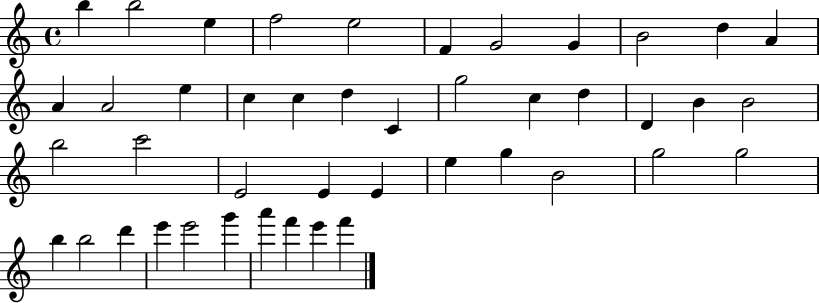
B5/q B5/h E5/q F5/h E5/h F4/q G4/h G4/q B4/h D5/q A4/q A4/q A4/h E5/q C5/q C5/q D5/q C4/q G5/h C5/q D5/q D4/q B4/q B4/h B5/h C6/h E4/h E4/q E4/q E5/q G5/q B4/h G5/h G5/h B5/q B5/h D6/q E6/q E6/h G6/q A6/q F6/q E6/q F6/q